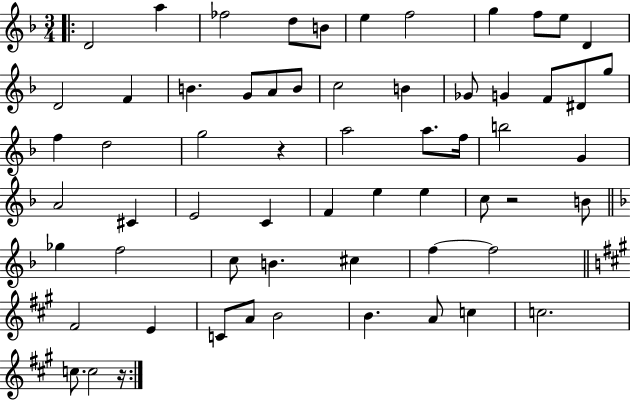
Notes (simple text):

D4/h A5/q Fb5/h D5/e B4/e E5/q F5/h G5/q F5/e E5/e D4/q D4/h F4/q B4/q. G4/e A4/e B4/e C5/h B4/q Gb4/e G4/q F4/e D#4/e G5/e F5/q D5/h G5/h R/q A5/h A5/e. F5/s B5/h G4/q A4/h C#4/q E4/h C4/q F4/q E5/q E5/q C5/e R/h B4/e Gb5/q F5/h C5/e B4/q. C#5/q F5/q F5/h F#4/h E4/q C4/e A4/e B4/h B4/q. A4/e C5/q C5/h. C5/e. C5/h R/s